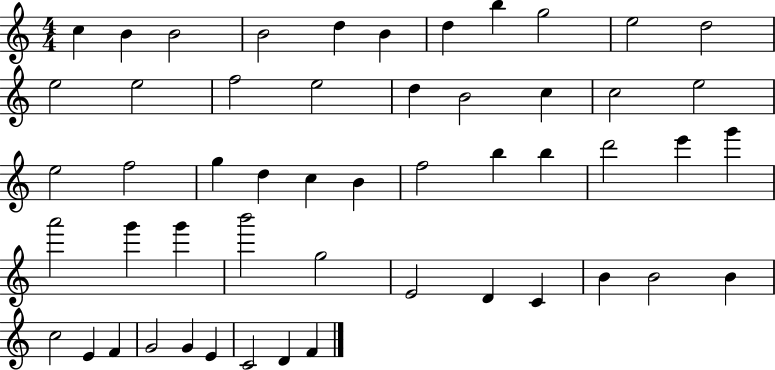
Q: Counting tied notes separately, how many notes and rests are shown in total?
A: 52